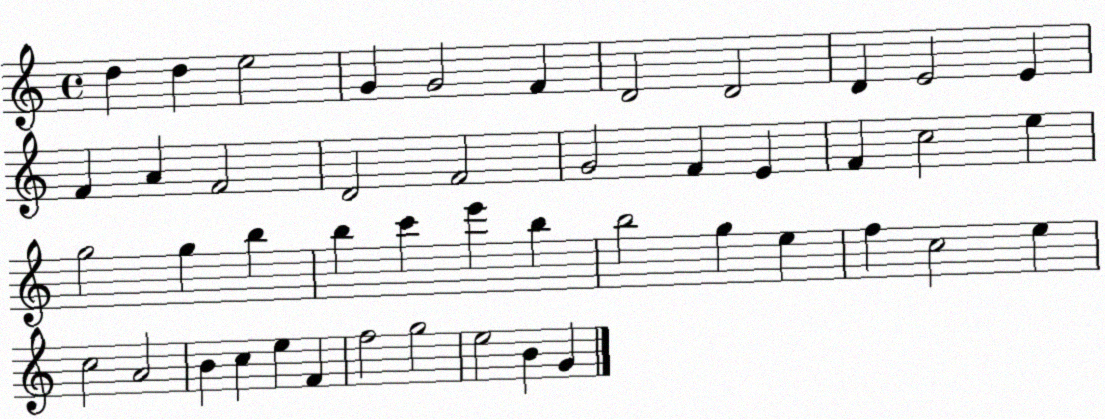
X:1
T:
M:C
L:1/8
K:C
d2 d2 e4 | G2 G4 F2 | D4 D4 | D2 E4 E2 |
F2 A2 F4 | D4 F4 | G4 F2 E2 | F2 c4 e2 |
g4 g2 b2 | b2 c'2 e'2 b2 | b4 g2 e2 | f2 c4 e2 |
c4 A4 | B2 c2 e2 F2 | f4 g4 | e4 B2 G2 |]